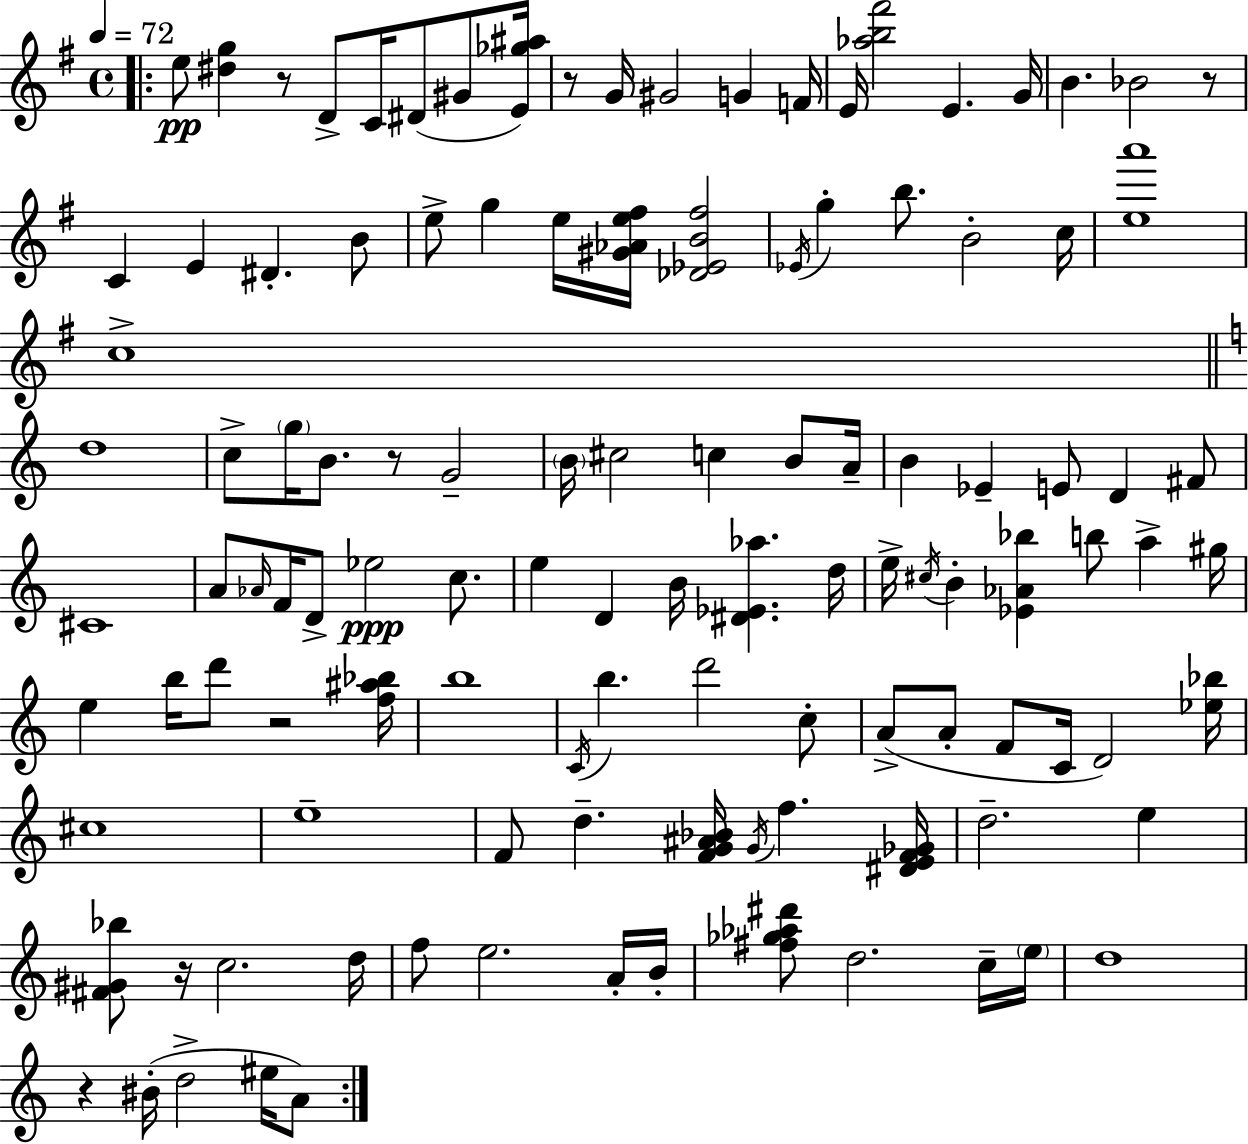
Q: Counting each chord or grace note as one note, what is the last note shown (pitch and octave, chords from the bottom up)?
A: A4